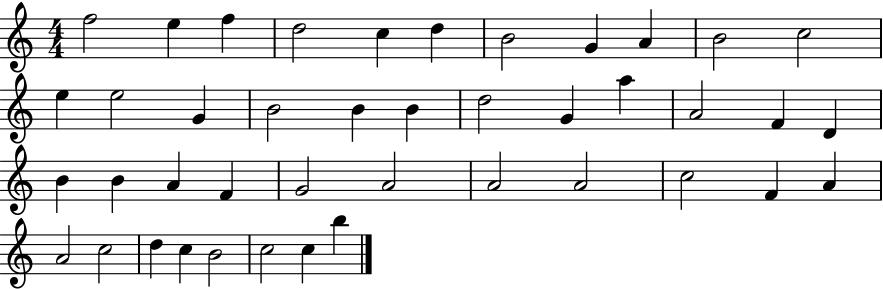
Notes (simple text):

F5/h E5/q F5/q D5/h C5/q D5/q B4/h G4/q A4/q B4/h C5/h E5/q E5/h G4/q B4/h B4/q B4/q D5/h G4/q A5/q A4/h F4/q D4/q B4/q B4/q A4/q F4/q G4/h A4/h A4/h A4/h C5/h F4/q A4/q A4/h C5/h D5/q C5/q B4/h C5/h C5/q B5/q